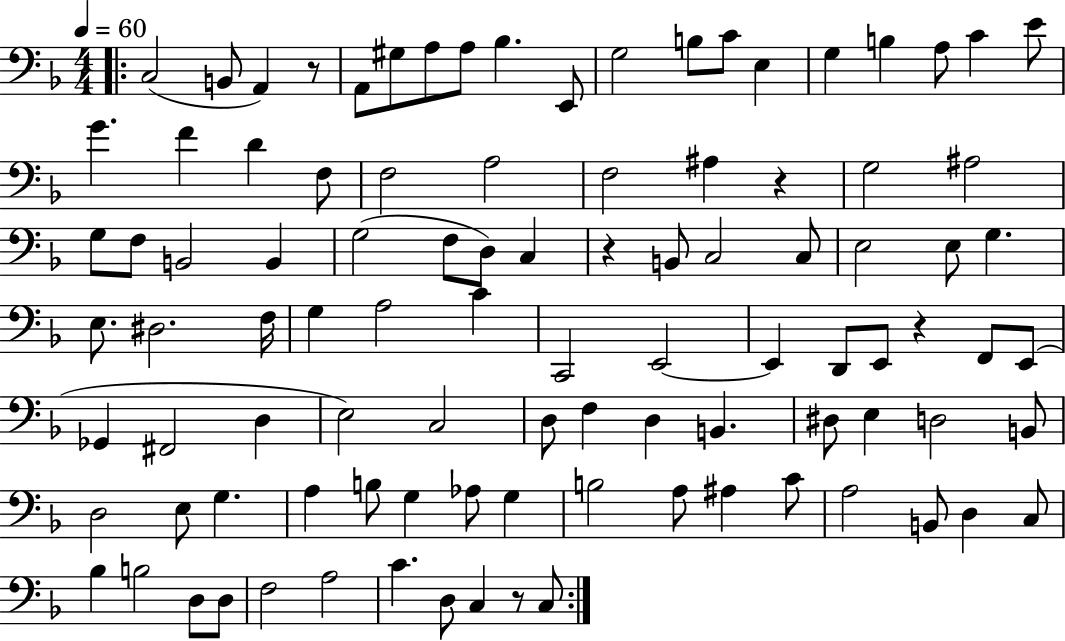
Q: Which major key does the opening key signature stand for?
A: F major